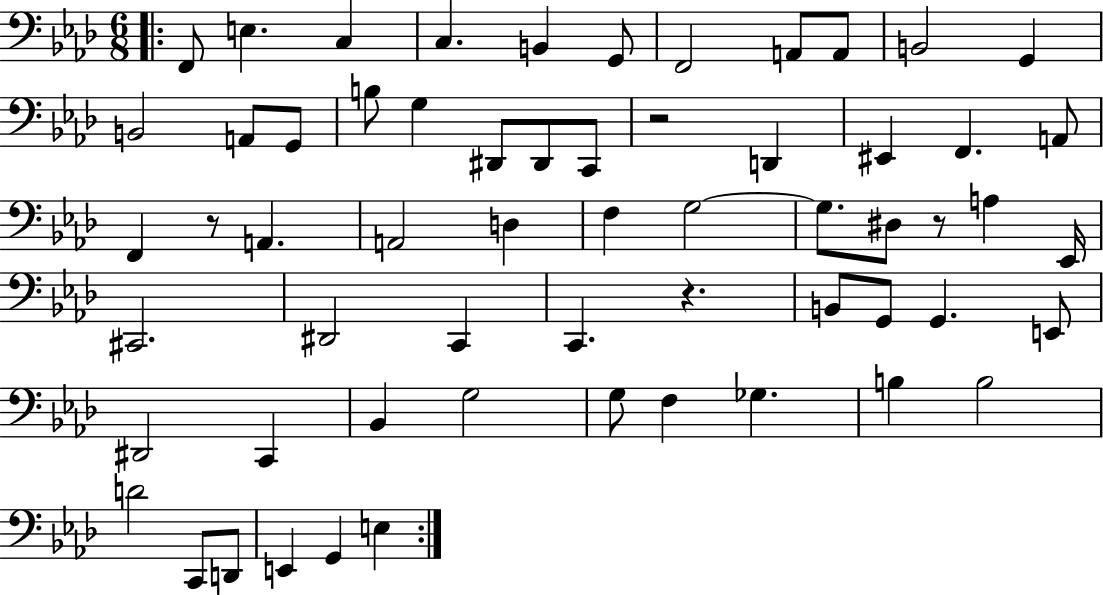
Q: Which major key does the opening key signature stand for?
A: Ab major